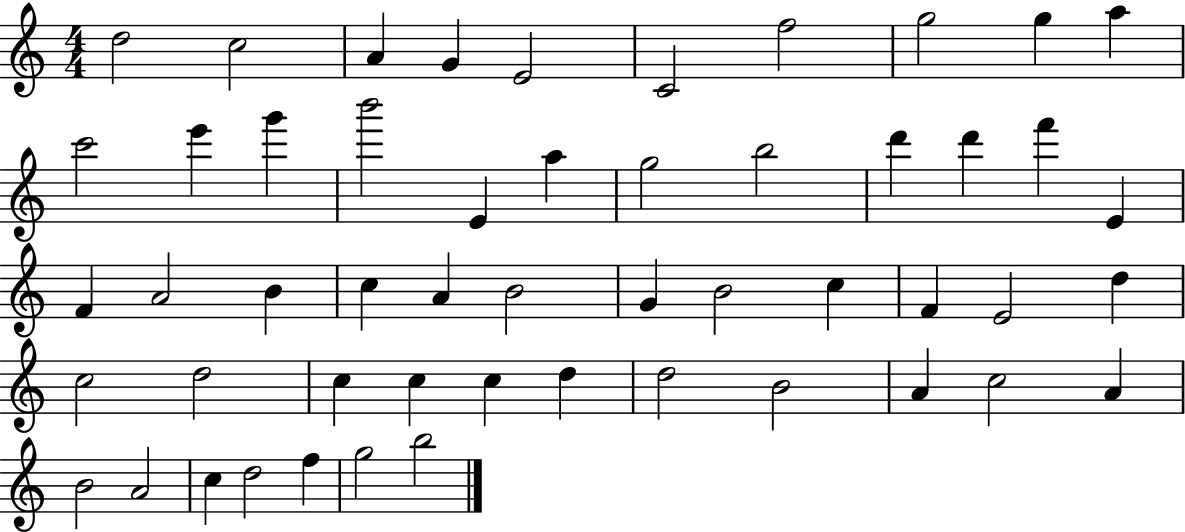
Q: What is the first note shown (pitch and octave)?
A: D5